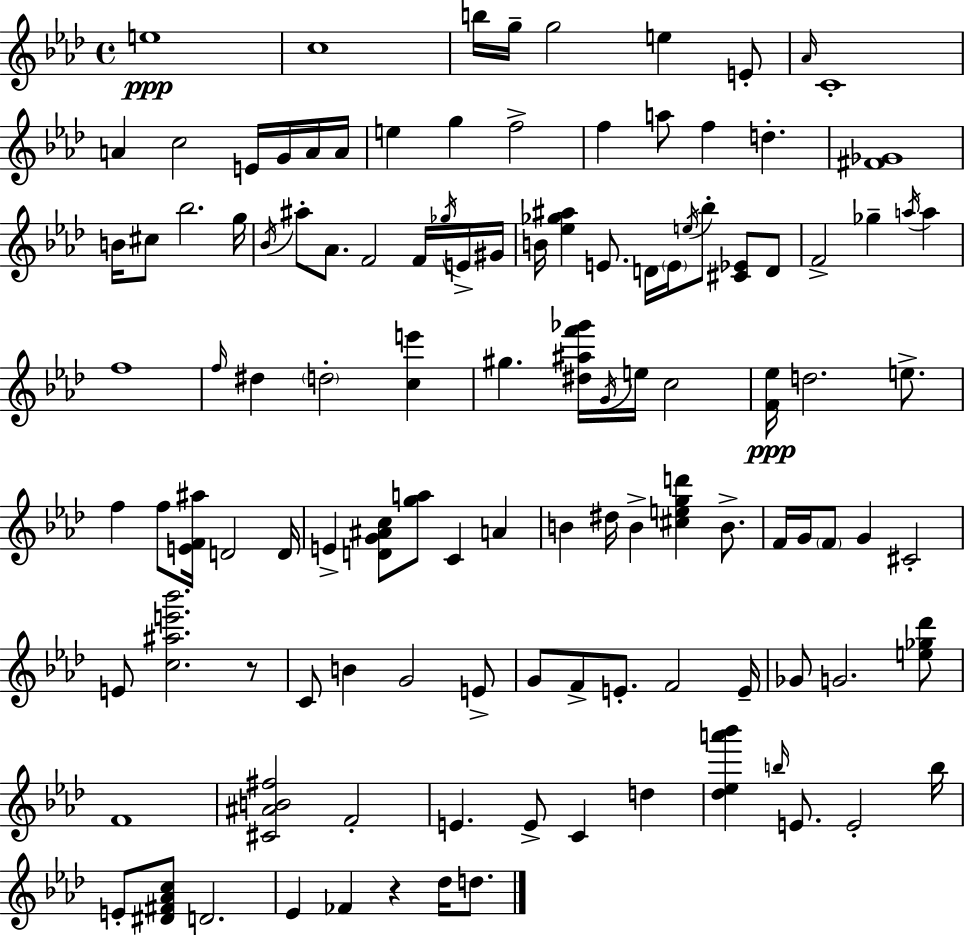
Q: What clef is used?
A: treble